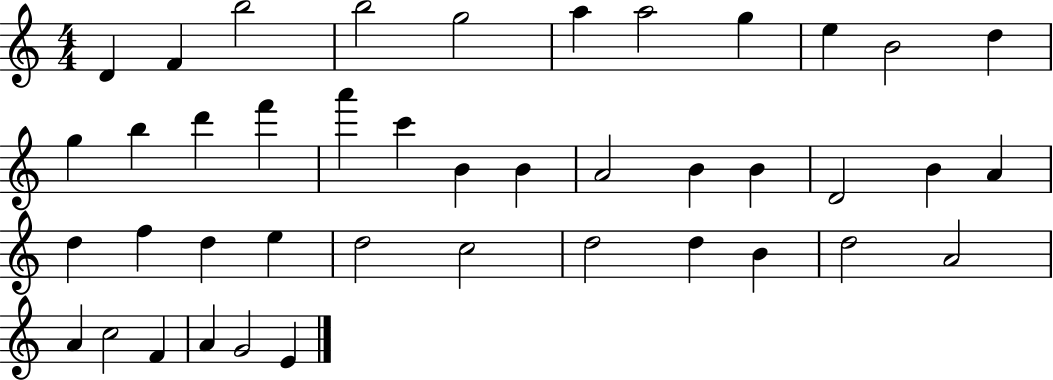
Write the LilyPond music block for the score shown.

{
  \clef treble
  \numericTimeSignature
  \time 4/4
  \key c \major
  d'4 f'4 b''2 | b''2 g''2 | a''4 a''2 g''4 | e''4 b'2 d''4 | \break g''4 b''4 d'''4 f'''4 | a'''4 c'''4 b'4 b'4 | a'2 b'4 b'4 | d'2 b'4 a'4 | \break d''4 f''4 d''4 e''4 | d''2 c''2 | d''2 d''4 b'4 | d''2 a'2 | \break a'4 c''2 f'4 | a'4 g'2 e'4 | \bar "|."
}